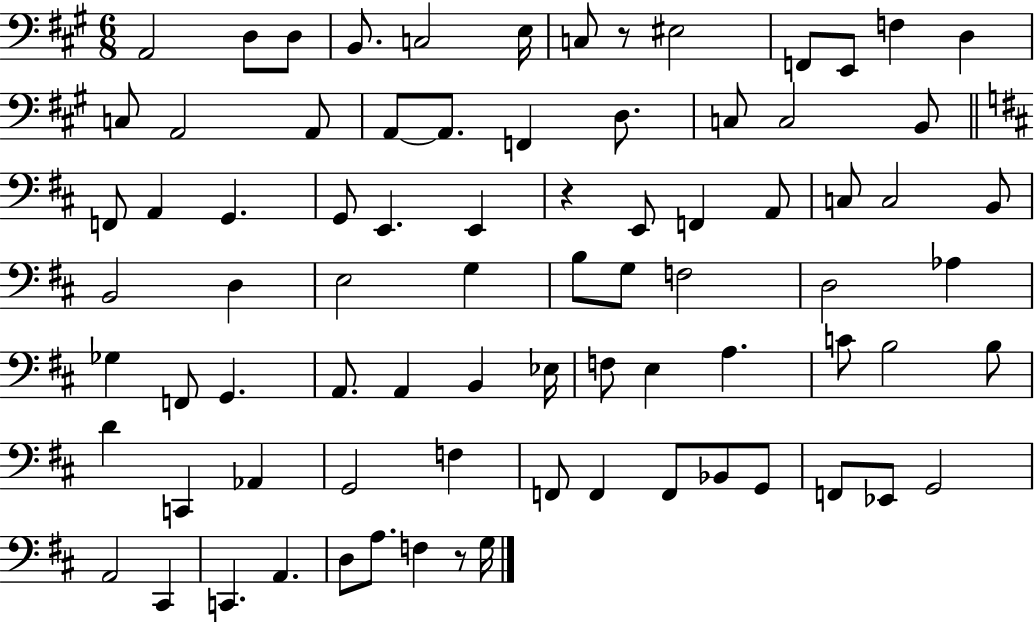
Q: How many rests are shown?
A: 3